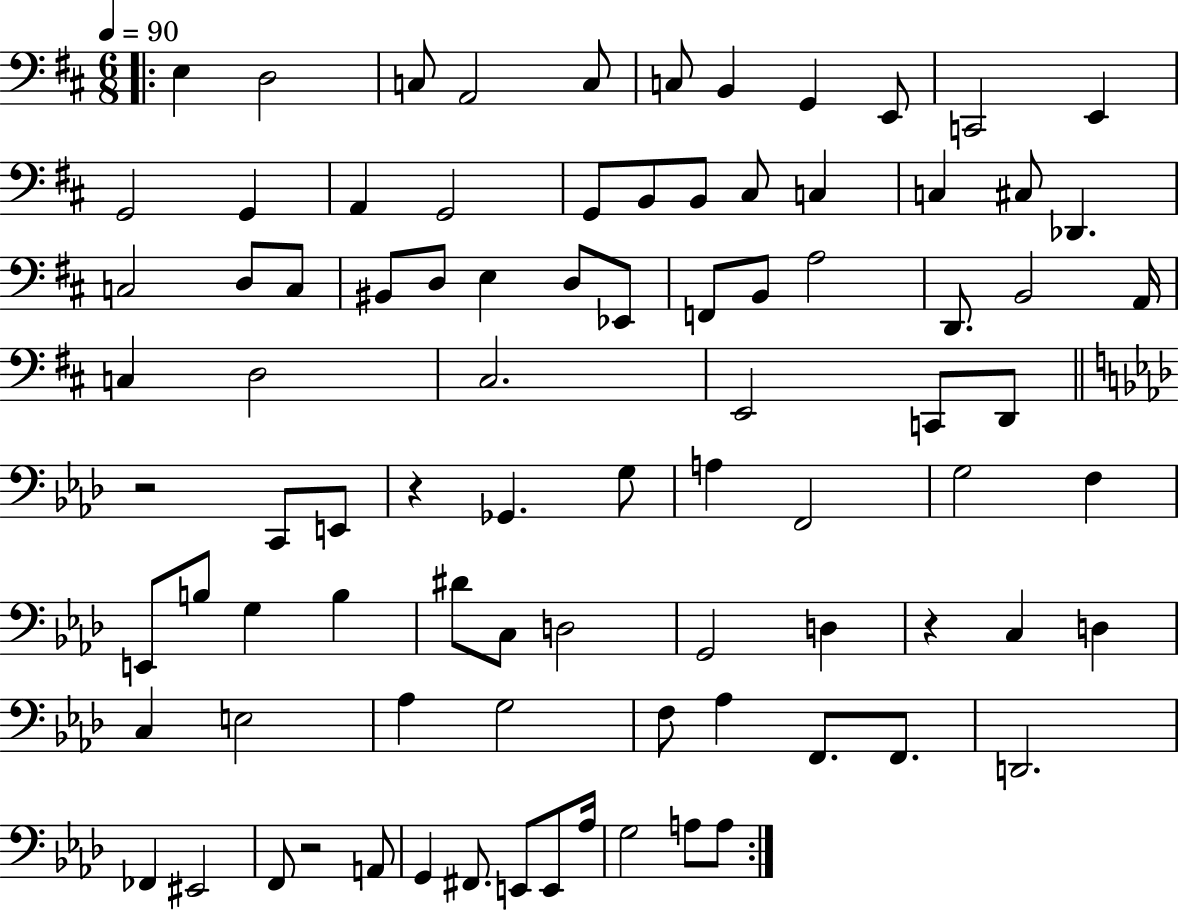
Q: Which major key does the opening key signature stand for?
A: D major